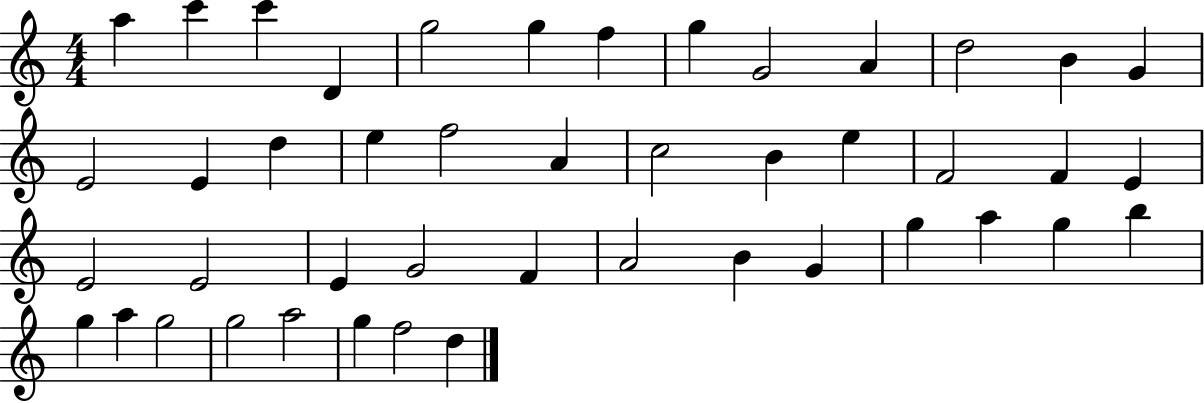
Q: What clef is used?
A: treble